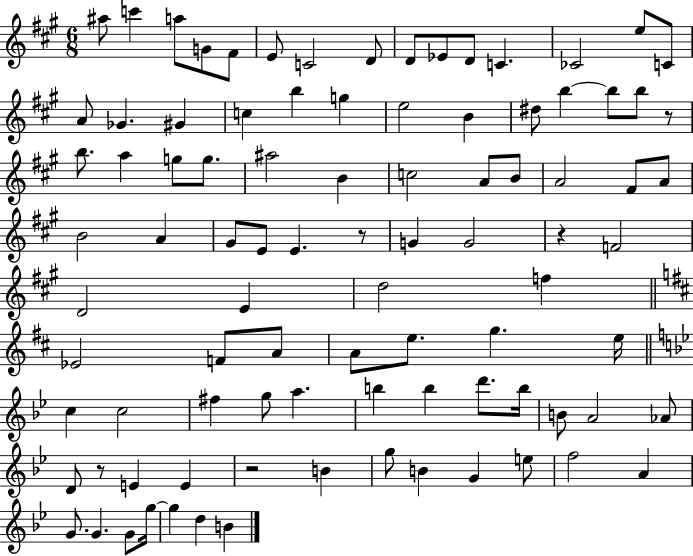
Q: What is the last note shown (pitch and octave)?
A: B4